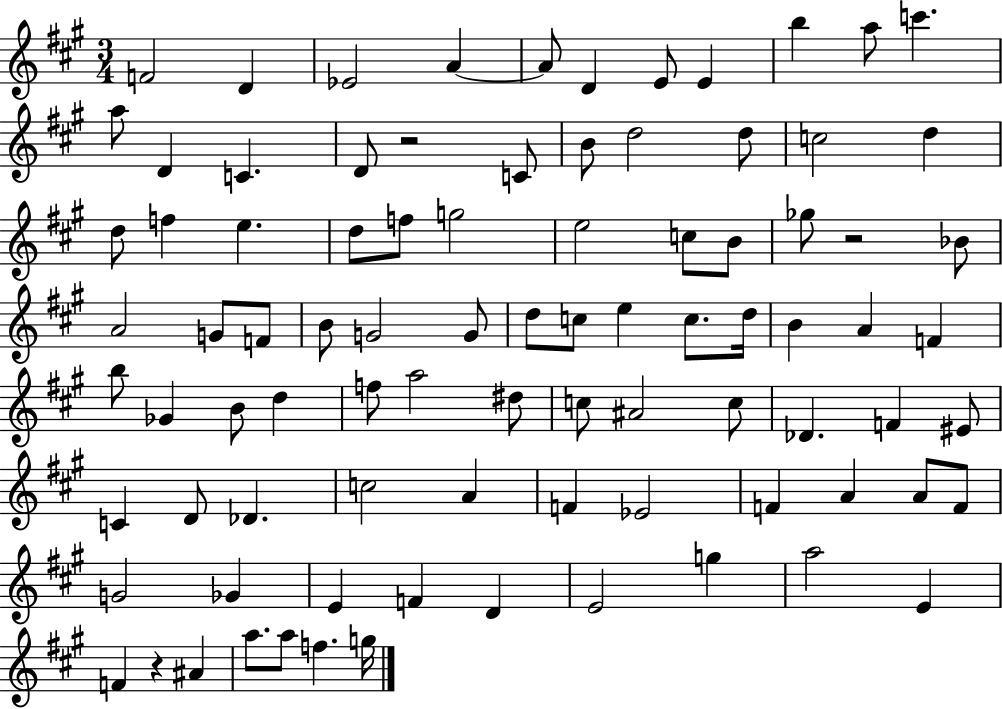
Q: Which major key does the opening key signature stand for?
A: A major